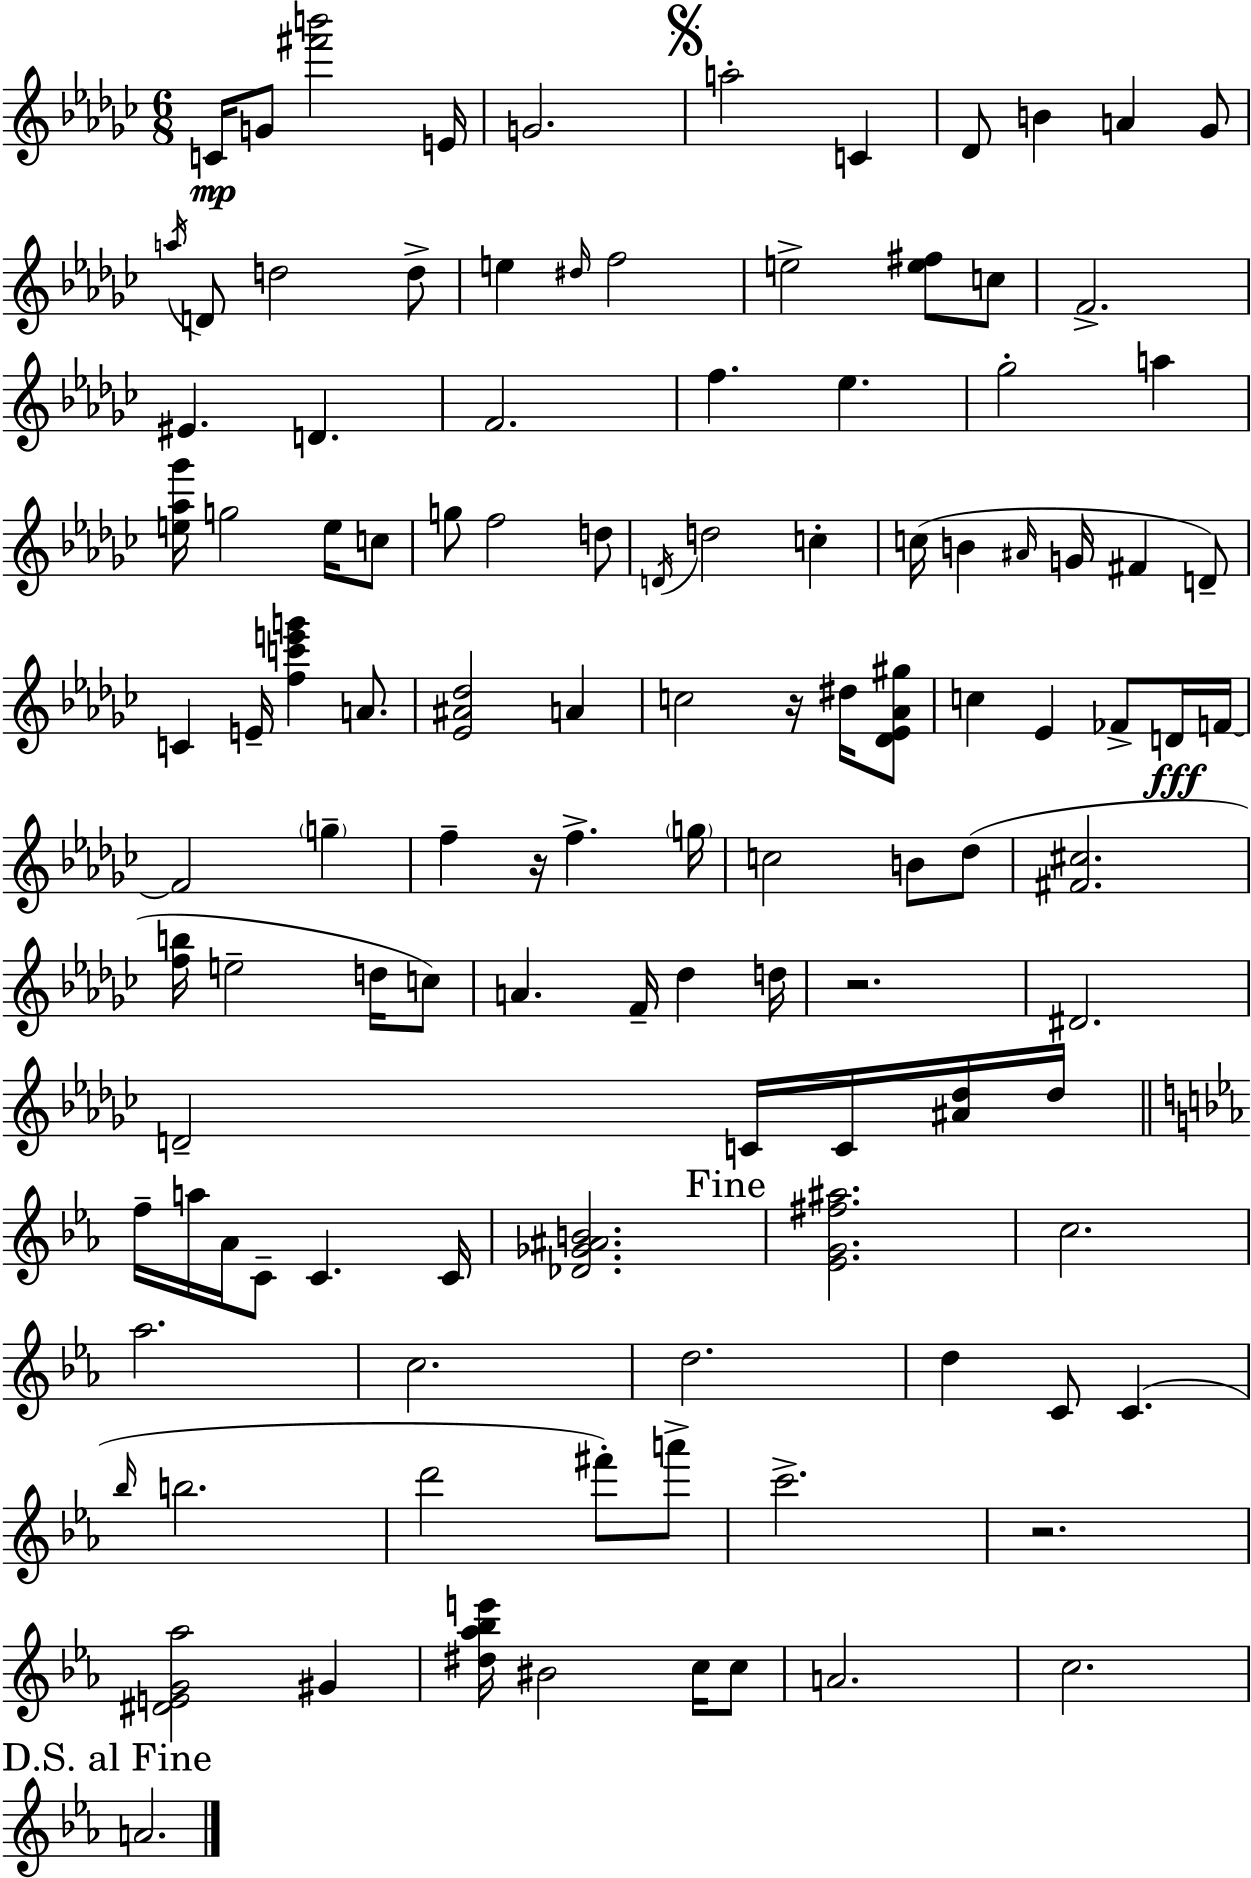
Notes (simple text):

C4/s G4/e [F#6,B6]/h E4/s G4/h. A5/h C4/q Db4/e B4/q A4/q Gb4/e {A5/s} D4/e D5/h D5/e E5/q {D#5/s} F5/h E5/h [E5,F#5]/e C5/e F4/h. E#4/q. D4/q. F4/h. F5/q. Eb5/q. Gb5/h A5/q [E5,Ab5,Gb6]/s G5/h E5/s C5/e G5/e F5/h D5/e {D4/s} D5/h C5/q C5/s B4/q {A#4/s} G4/s F#4/q D4/e C4/q E4/s [F5,C6,E6,G6]/q A4/e. [Eb4,A#4,Db5]/h A4/q C5/h R/s D#5/s [Db4,Eb4,Ab4,G#5]/e C5/q Eb4/q Fb4/e D4/s F4/s F4/h G5/q F5/q R/s F5/q. G5/s C5/h B4/e Db5/e [F#4,C#5]/h. [F5,B5]/s E5/h D5/s C5/e A4/q. F4/s Db5/q D5/s R/h. D#4/h. D4/h C4/s C4/s [A#4,Db5]/s Db5/s F5/s A5/s Ab4/s C4/e C4/q. C4/s [Db4,Gb4,A#4,B4]/h. [Eb4,G4,F#5,A#5]/h. C5/h. Ab5/h. C5/h. D5/h. D5/q C4/e C4/q. {Bb5/s} B5/h. D6/h F#6/e A6/e C6/h. R/h. [D#4,E4,G4,Ab5]/h G#4/q [D#5,Ab5,Bb5,E6]/s B#4/h C5/s C5/e A4/h. C5/h. A4/h.